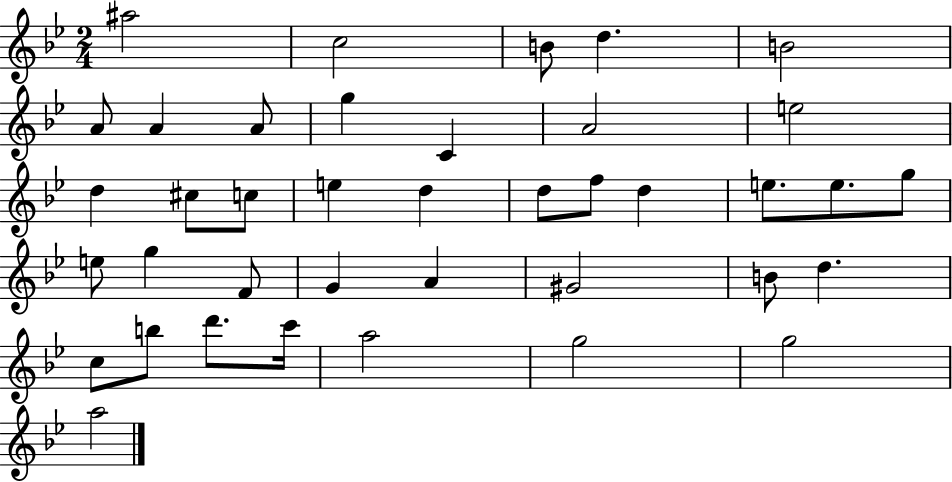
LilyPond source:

{
  \clef treble
  \numericTimeSignature
  \time 2/4
  \key bes \major
  ais''2 | c''2 | b'8 d''4. | b'2 | \break a'8 a'4 a'8 | g''4 c'4 | a'2 | e''2 | \break d''4 cis''8 c''8 | e''4 d''4 | d''8 f''8 d''4 | e''8. e''8. g''8 | \break e''8 g''4 f'8 | g'4 a'4 | gis'2 | b'8 d''4. | \break c''8 b''8 d'''8. c'''16 | a''2 | g''2 | g''2 | \break a''2 | \bar "|."
}